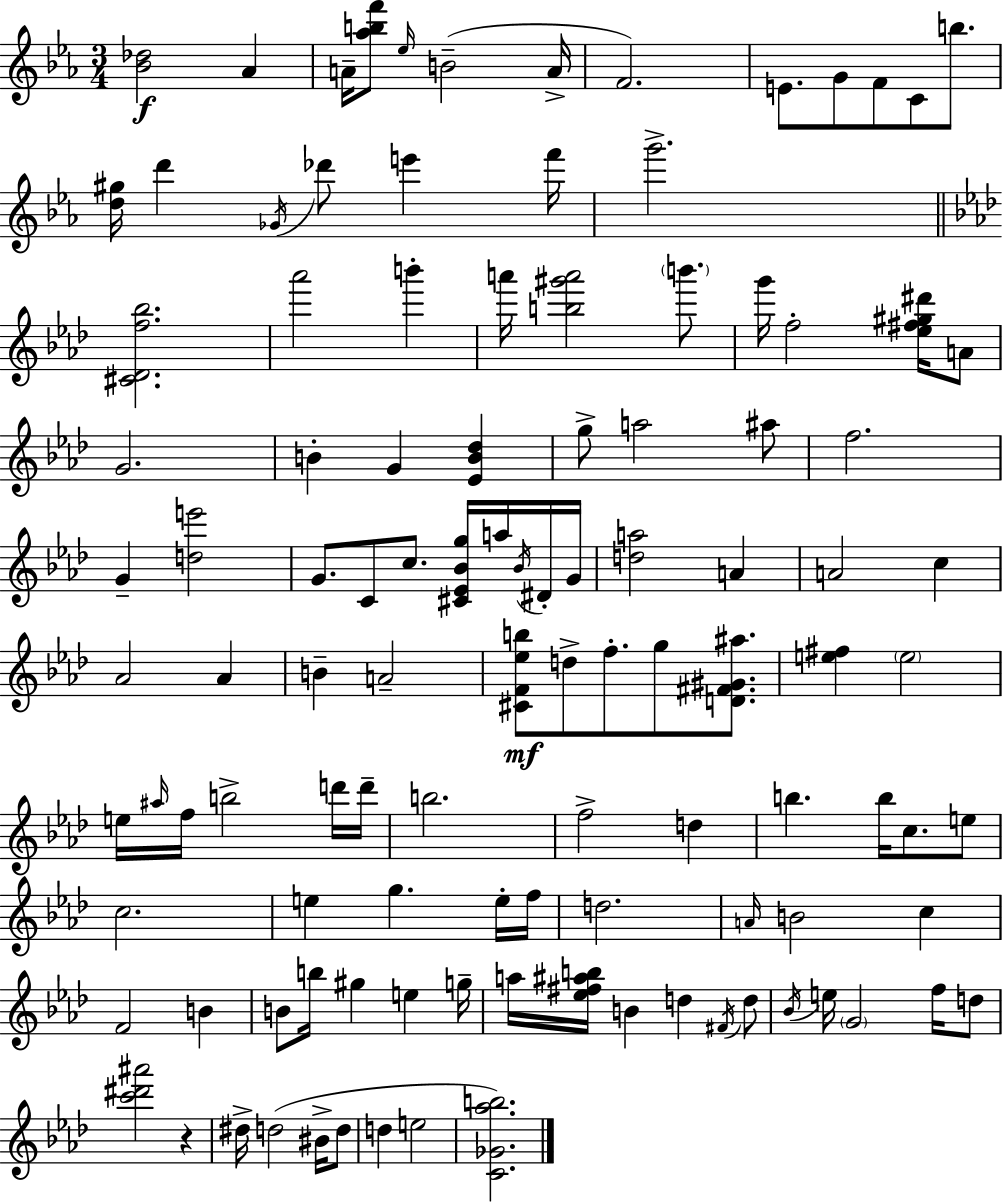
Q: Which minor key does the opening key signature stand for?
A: C minor